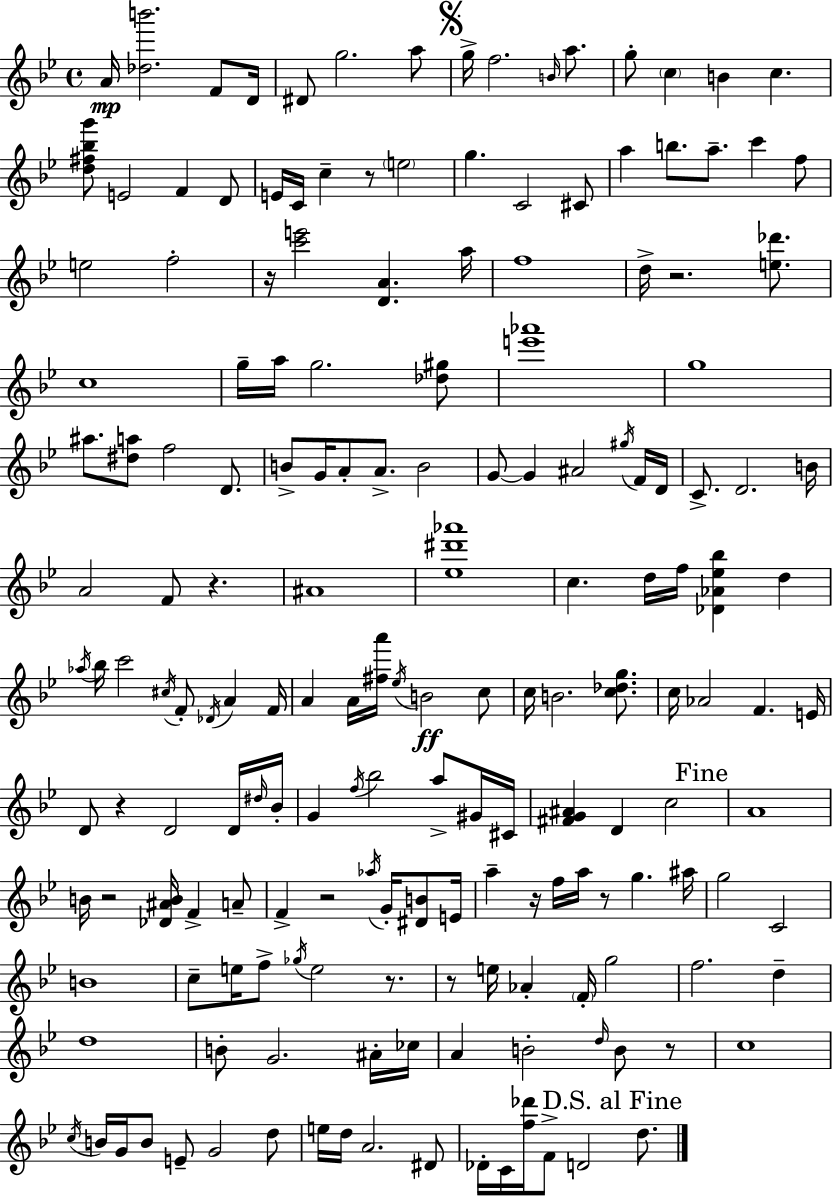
X:1
T:
M:C
L:1/8
K:Gm
!mp!A/2 [_d=b']6 F =D/2 | ^D g6 a !segno!| !accent!g/2 f6 {=B/2} a3/2 | .g c2 =B2 c3 |
[d^fbg'] =E4 =F2 D | =E/2 C/2 !tenuto!c2 z =e4 | g3 C4 ^C | a2 =b3/2 !tenuto!a3/2 c'2 f |
=e4 .f4 | z/2 [c'=e']4 [DA]3 a/2 | f8 | !accent!d/2 z6 [=e_d']3/2 |
c8 | !tenuto!g/2 a/2 g6 [_d^g] | [=e'_a']8 | g8 |
^a3/2 [^d=a] f4 =D3/2 | !accent!=B G/2 .A !accent!A3/2 =B4 | G- G2 ^A4 {/^g/2} F/2 D/2 | !accent!C3/2 D6 =B/2 |
A4 F z3 | ^A8 | [e^d'_a']8 | c3 d/2 f/2 [_D_Aeb]2 =d2 |
{/_a/2} b/2 c'4 {/^c/2} .F {/_D/2} =A2 F/2 | A2 A/2 [^fa']/2 {/e/2} !ff!=B4 c | c/2 =B6 [c_dg]3/2 | c/2 _A4 F3 =E/2 |
D z2 D4 D/2 {^d/2} .B/2 | G2 {/f/2} b4 !accent!a ^G/2 ^C/2 | [^FG^A]2 D2 c4 "^Fine"| A8 |
=B/2 z4 [_D^A=B]/2 !accent!F2 !tenuto!=A | !accent!F2 z4 {/_a/2} .G/2 [^D=B] =E/2 | !tenuto!a2 z/2 f/2 a/2 z g3 ^a/2 | g4 C4 |
=B8 | !tenuto!c =e/2 !accent!f {/_g/2} =e4 z3/2 | z =e/2 ._A2 .F/2 g4 | f6 !tenuto!d2 |
d8 | .=B G6 .^A/2 _c/2 | A2 .=B4 {d/2} =B z | c8 |
{/c/2} =B/2 G/2 =B !tenuto!=E G4 d | =e/2 d/2 A6 ^D | ._D/2 C/2 [f_d']/2 !accent!F =D4 =d3/2 "^D.S. al Fine"|]